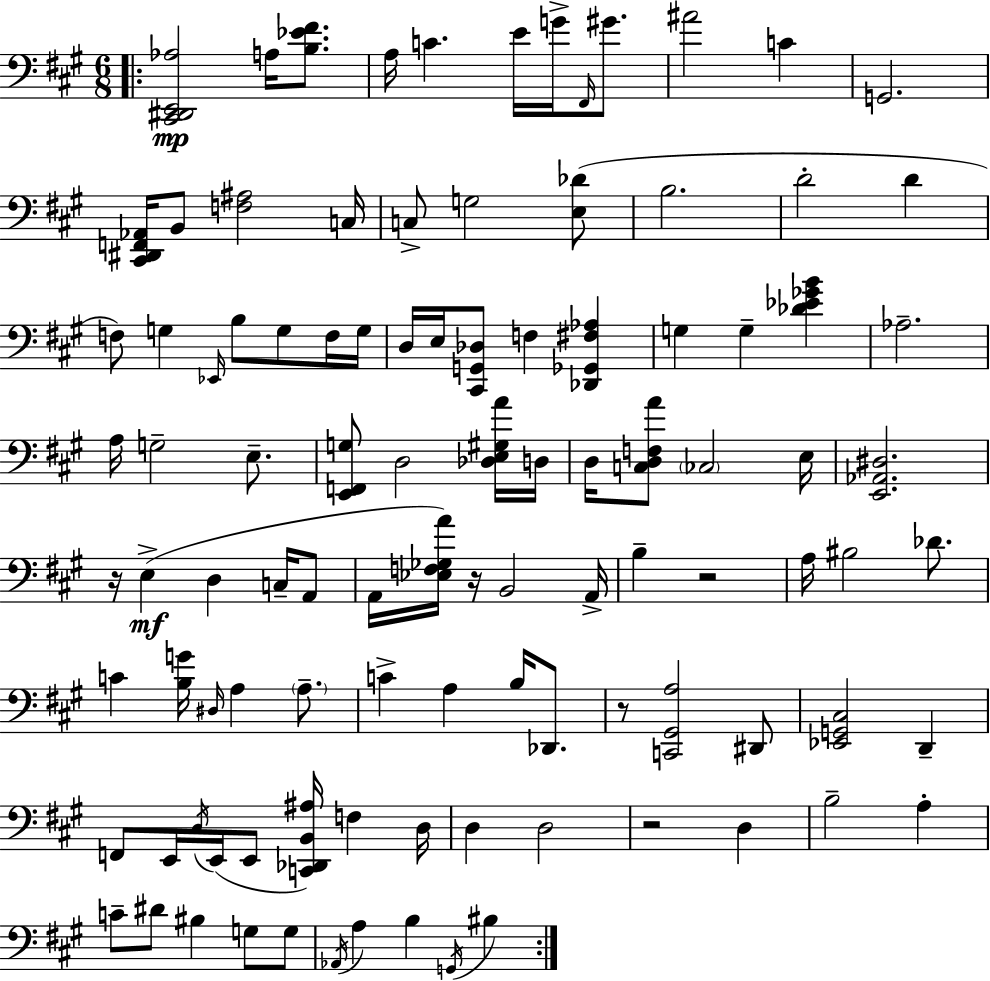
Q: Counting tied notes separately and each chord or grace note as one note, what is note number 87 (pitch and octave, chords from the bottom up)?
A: B3